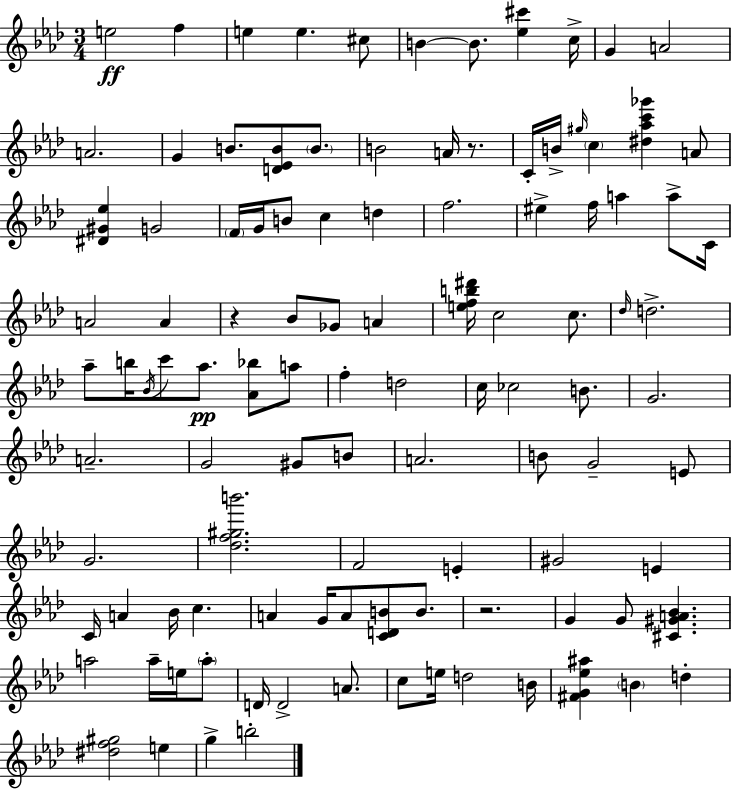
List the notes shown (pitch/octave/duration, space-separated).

E5/h F5/q E5/q E5/q. C#5/e B4/q B4/e. [Eb5,C#6]/q C5/s G4/q A4/h A4/h. G4/q B4/e. [D4,Eb4,B4]/e B4/e. B4/h A4/s R/e. C4/s B4/s {G#5/s} C5/q [D#5,Ab5,C6,Gb6]/q A4/e [D#4,G#4,Eb5]/q G4/h F4/s G4/s B4/e C5/q D5/q F5/h. E#5/q F5/s A5/q A5/e C4/s A4/h A4/q R/q Bb4/e Gb4/e A4/q [E5,F5,B5,D#6]/s C5/h C5/e. {Db5/s} D5/h. Ab5/e B5/s {Bb4/s} C6/e Ab5/e. [Ab4,Bb5]/e A5/e F5/q D5/h C5/s Cb5/h B4/e. G4/h. A4/h. G4/h G#4/e B4/e A4/h. B4/e G4/h E4/e G4/h. [Db5,F5,G#5,B6]/h. F4/h E4/q G#4/h E4/q C4/s A4/q Bb4/s C5/q. A4/q G4/s A4/e [C4,D4,B4]/e B4/e. R/h. G4/q G4/e [C#4,G#4,A4,Bb4]/q. A5/h A5/s E5/s A5/e D4/s D4/h A4/e. C5/e E5/s D5/h B4/s [F#4,G4,Eb5,A#5]/q B4/q D5/q [D#5,F5,G#5]/h E5/q G5/q B5/h